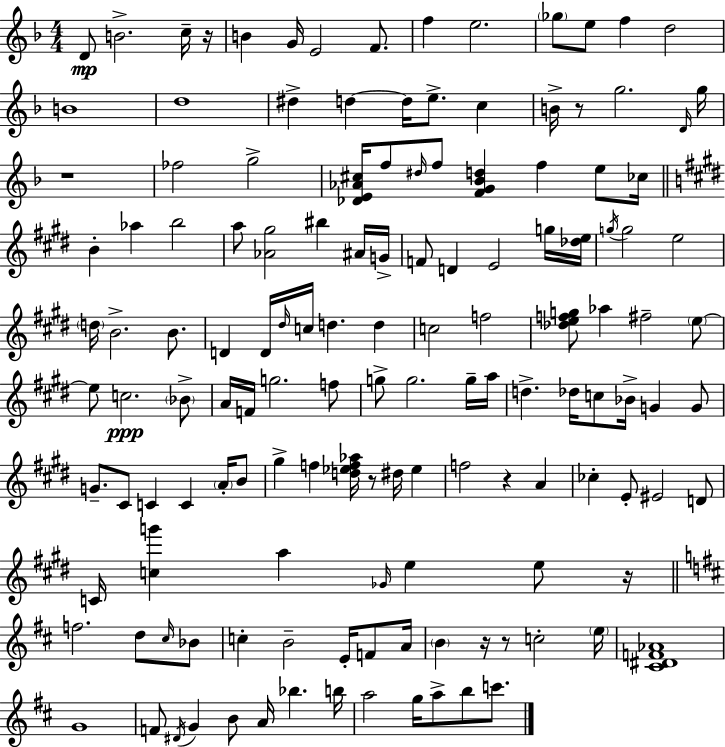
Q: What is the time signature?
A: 4/4